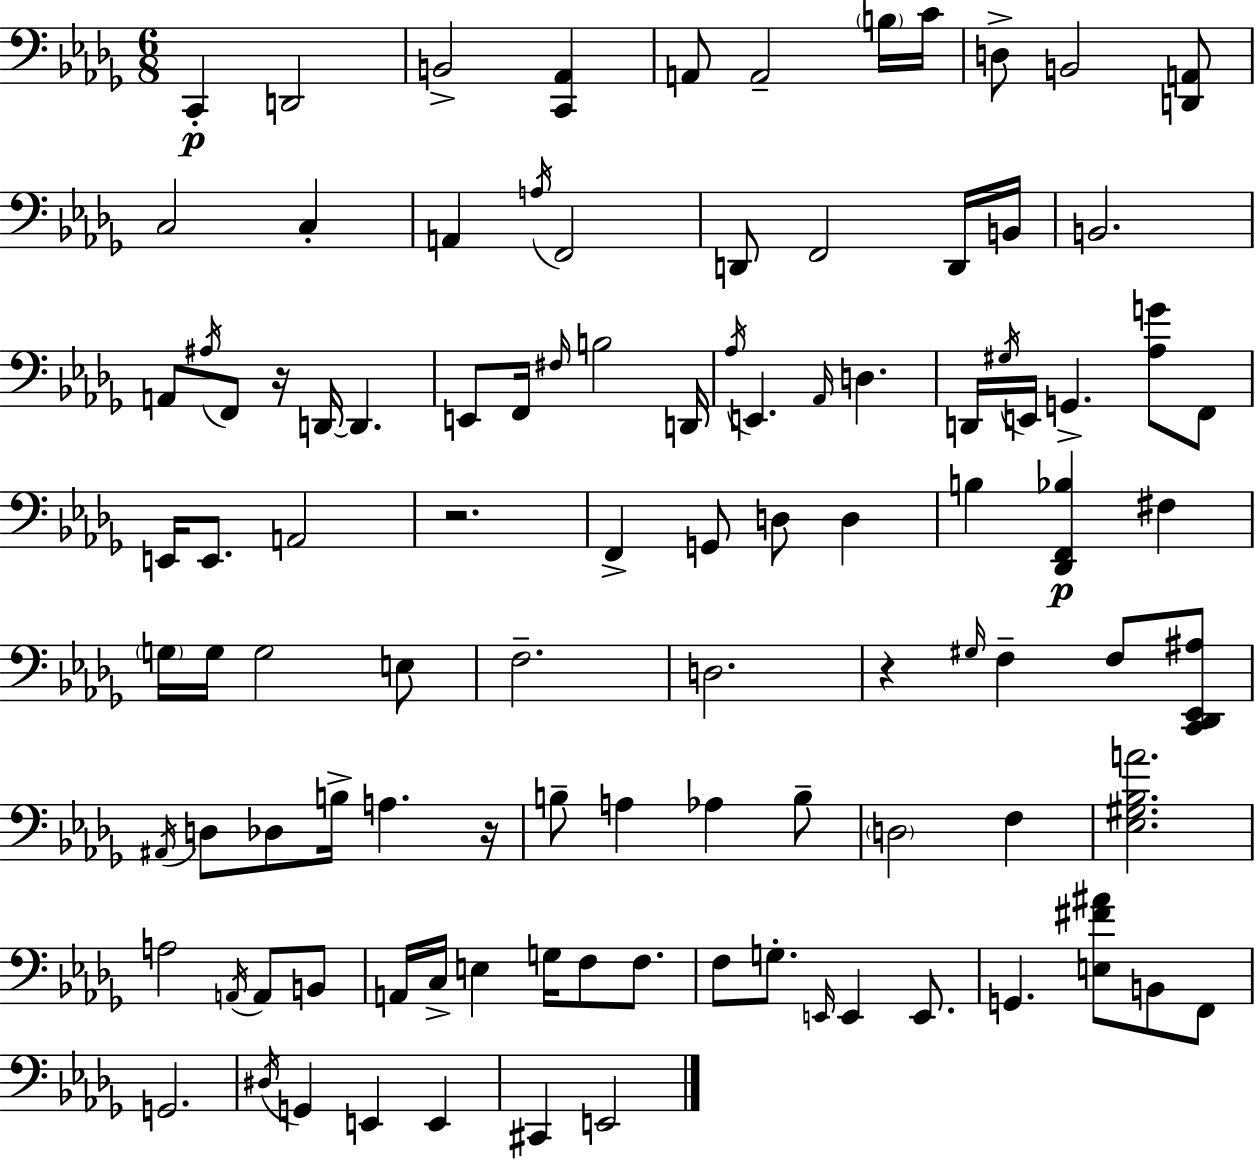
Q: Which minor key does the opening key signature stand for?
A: Bb minor